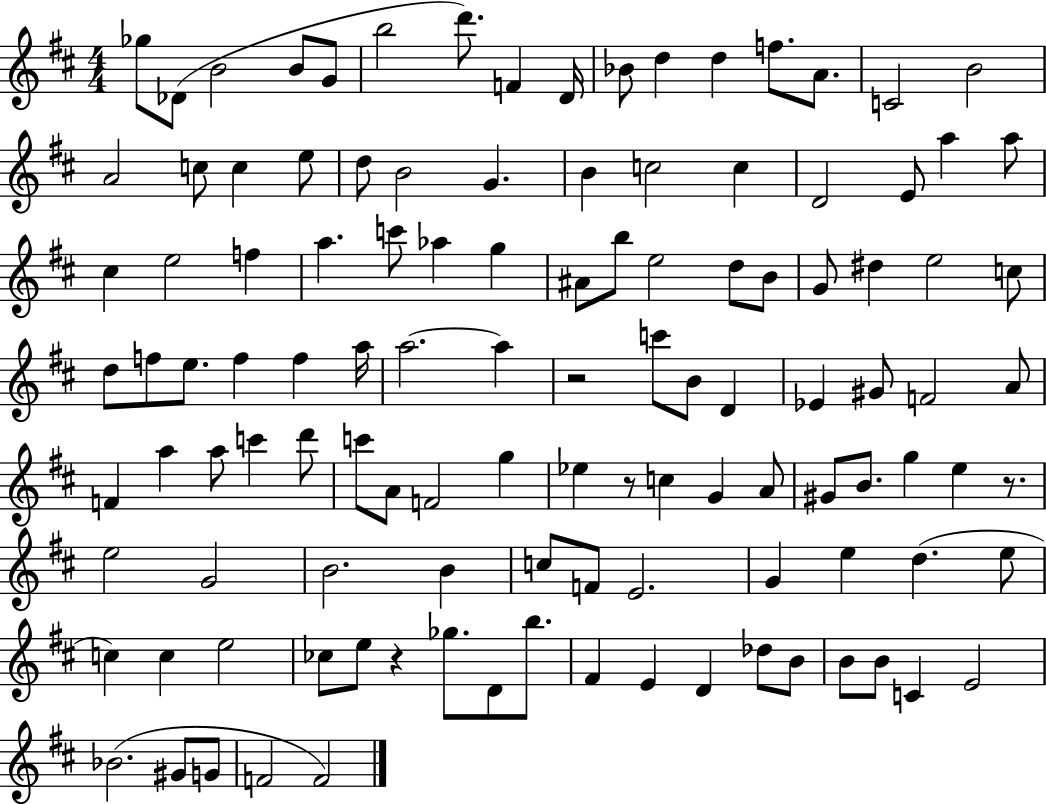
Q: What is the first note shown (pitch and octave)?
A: Gb5